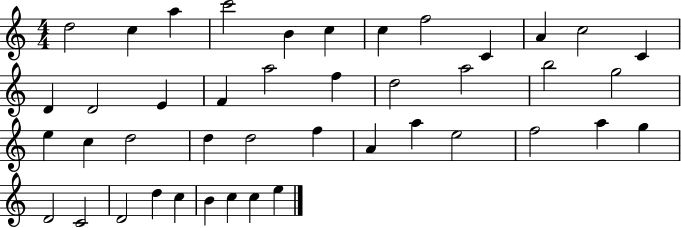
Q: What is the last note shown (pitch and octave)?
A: E5